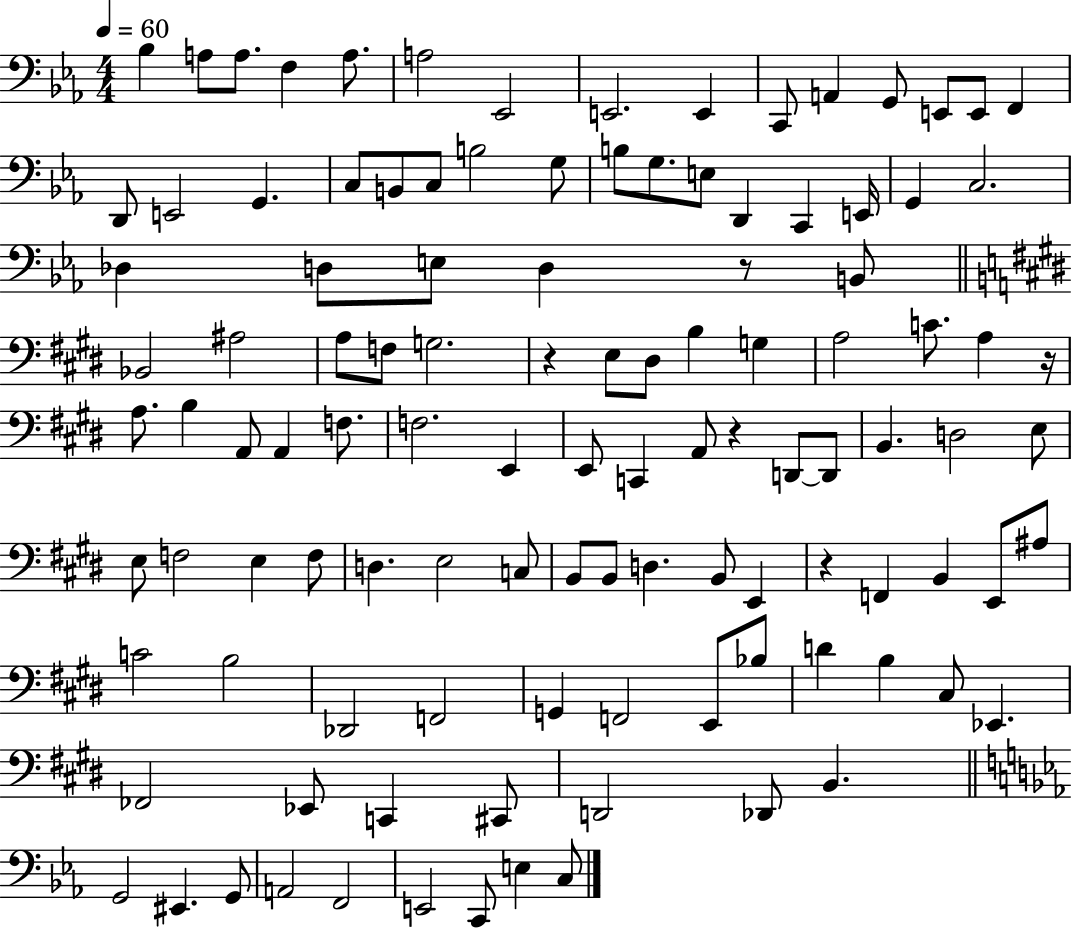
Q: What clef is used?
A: bass